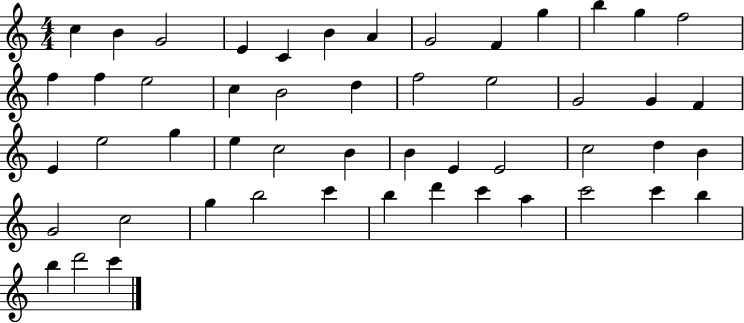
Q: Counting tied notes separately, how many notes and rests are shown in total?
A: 51